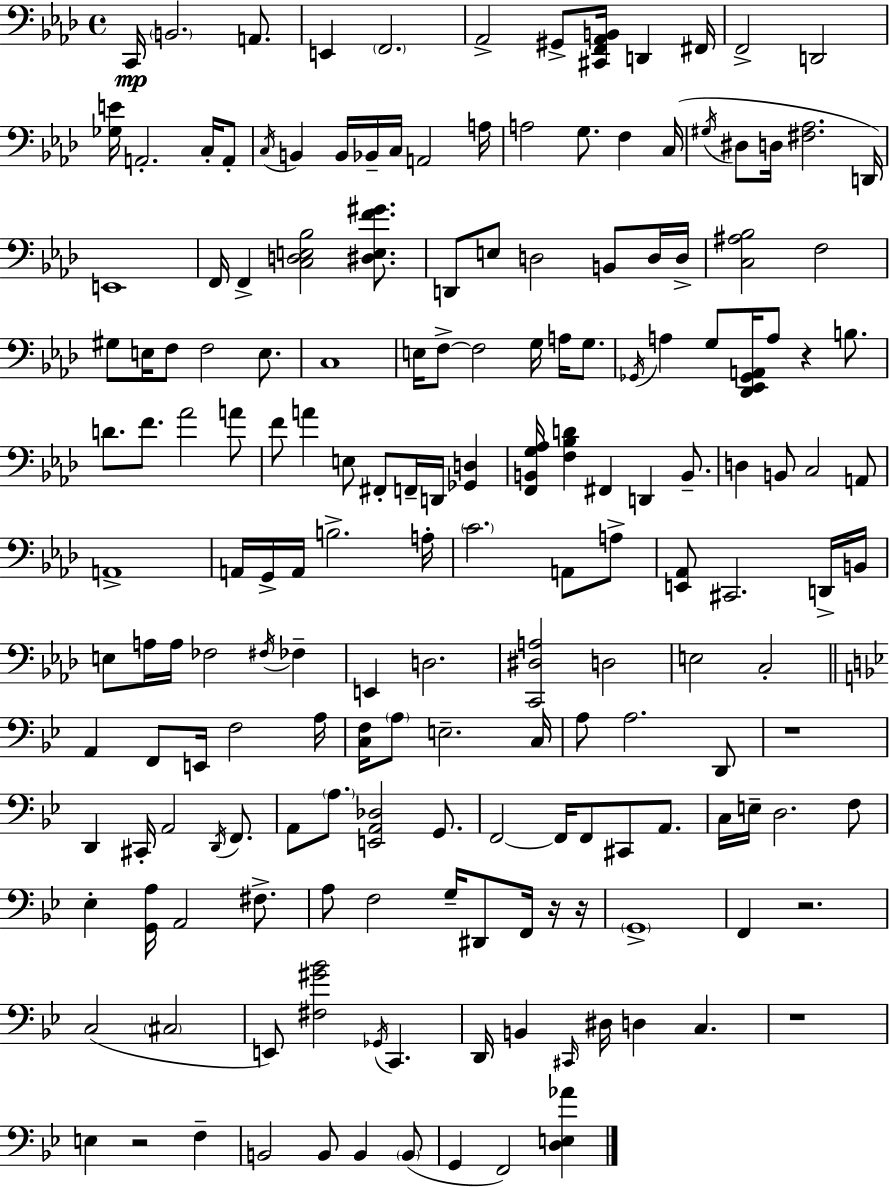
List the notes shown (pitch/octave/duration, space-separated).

C2/s B2/h. A2/e. E2/q F2/h. Ab2/h G#2/e [C#2,F2,Ab2,B2]/s D2/q F#2/s F2/h D2/h [Gb3,E4]/s A2/h. C3/s A2/e {C3/s} B2/q B2/s Bb2/s C3/s A2/h A3/s A3/h G3/e. F3/q C3/s {G#3/s} D#3/e D3/s [F#3,Ab3]/h. D2/s E2/w F2/s F2/q [C3,D3,E3,Bb3]/h [D#3,E3,F4,G#4]/e. D2/e E3/e D3/h B2/e D3/s D3/s [C3,A#3,Bb3]/h F3/h G#3/e E3/s F3/e F3/h E3/e. C3/w E3/s F3/e F3/h G3/s A3/s G3/e. {Gb2/s} A3/q G3/e [Db2,Eb2,Gb2,A2]/s A3/e R/q B3/e. D4/e. F4/e. Ab4/h A4/e F4/e A4/q E3/e F#2/e F2/s D2/s [Gb2,D3]/q [F2,B2,G3,Ab3]/s [F3,Bb3,D4]/q F#2/q D2/q B2/e. D3/q B2/e C3/h A2/e A2/w A2/s G2/s A2/s B3/h. A3/s C4/h. A2/e A3/e [E2,Ab2]/e C#2/h. D2/s B2/s E3/e A3/s A3/s Fb3/h {F#3/s} Fb3/q E2/q D3/h. [C2,D#3,A3]/h D3/h E3/h C3/h A2/q F2/e E2/s F3/h A3/s [C3,F3]/s A3/e E3/h. C3/s A3/e A3/h. D2/e R/w D2/q C#2/s A2/h {D2/s} F2/e. A2/e A3/e. [E2,A2,Db3]/h G2/e. F2/h F2/s F2/e C#2/e A2/e. C3/s E3/s D3/h. F3/e Eb3/q [G2,A3]/s A2/h F#3/e. A3/e F3/h G3/s D#2/e F2/s R/s R/s G2/w F2/q R/h. C3/h C#3/h E2/e [F#3,G#4,Bb4]/h {Gb2/s} C2/q. D2/s B2/q {C#2/s} D#3/s D3/q C3/q. R/w E3/q R/h F3/q B2/h B2/e B2/q B2/e G2/q F2/h [D3,E3,Ab4]/q